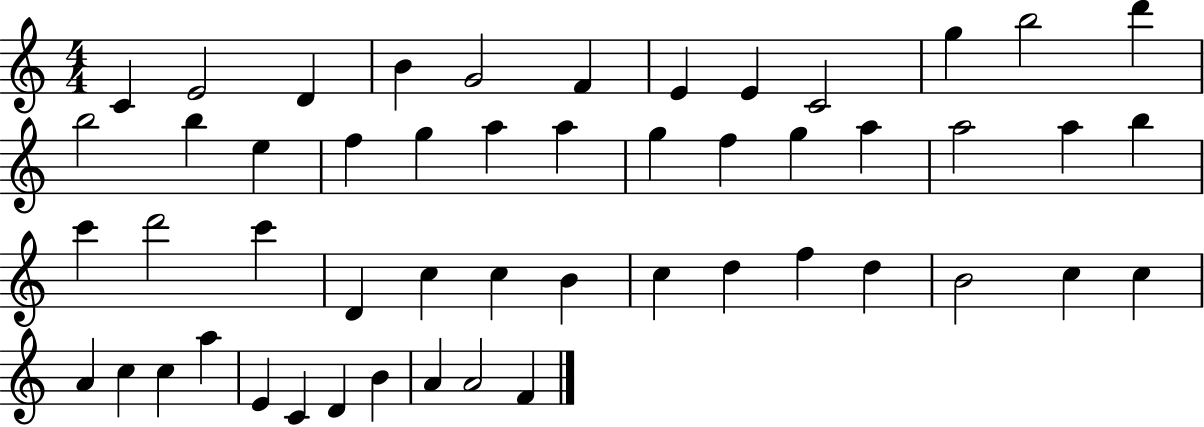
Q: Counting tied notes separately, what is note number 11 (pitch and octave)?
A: B5